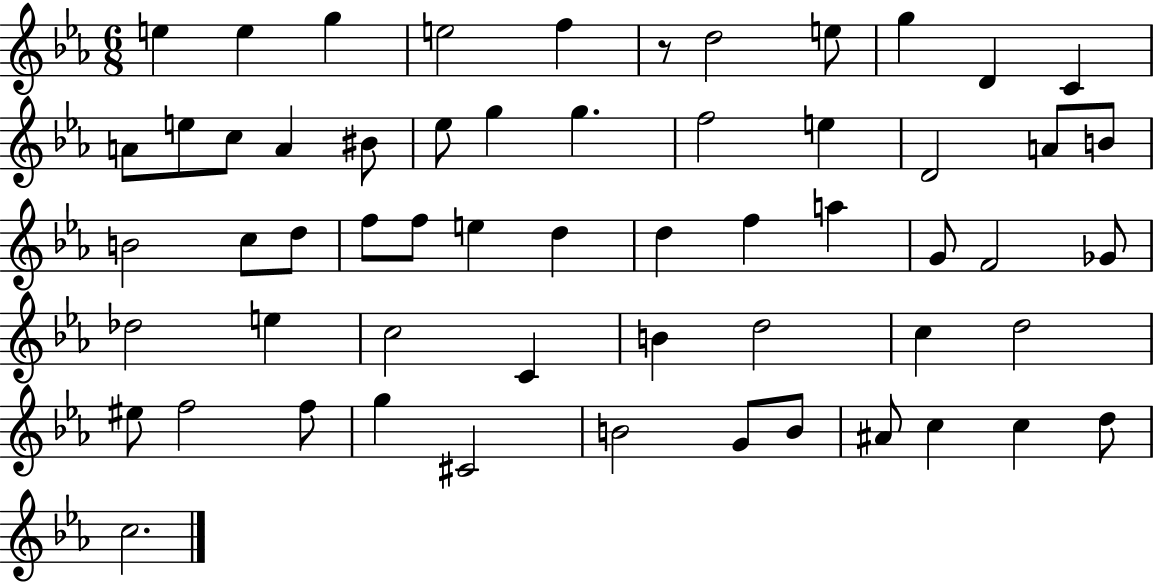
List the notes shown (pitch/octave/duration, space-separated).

E5/q E5/q G5/q E5/h F5/q R/e D5/h E5/e G5/q D4/q C4/q A4/e E5/e C5/e A4/q B#4/e Eb5/e G5/q G5/q. F5/h E5/q D4/h A4/e B4/e B4/h C5/e D5/e F5/e F5/e E5/q D5/q D5/q F5/q A5/q G4/e F4/h Gb4/e Db5/h E5/q C5/h C4/q B4/q D5/h C5/q D5/h E#5/e F5/h F5/e G5/q C#4/h B4/h G4/e B4/e A#4/e C5/q C5/q D5/e C5/h.